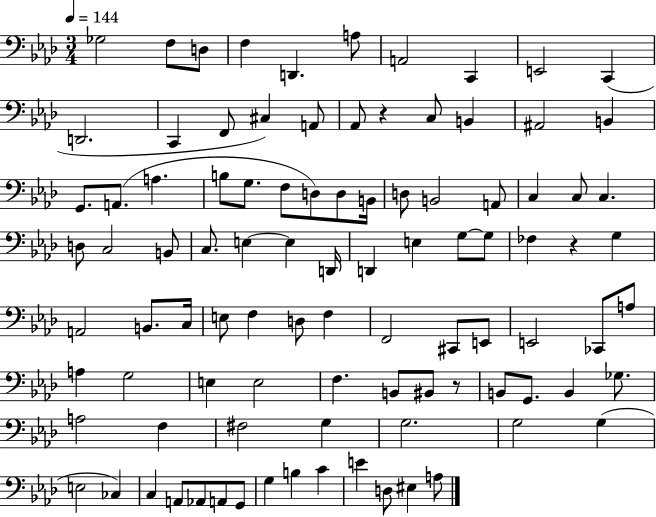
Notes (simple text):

Gb3/h F3/e D3/e F3/q D2/q. A3/e A2/h C2/q E2/h C2/q D2/h. C2/q F2/e C#3/q A2/e Ab2/e R/q C3/e B2/q A#2/h B2/q G2/e. A2/e. A3/q. B3/e G3/e. F3/e D3/e D3/e B2/s D3/e B2/h A2/e C3/q C3/e C3/q. D3/e C3/h B2/e C3/e. E3/q E3/q D2/s D2/q E3/q G3/e G3/e Fb3/q R/q G3/q A2/h B2/e. C3/s E3/e F3/q D3/e F3/q F2/h C#2/e E2/e E2/h Cb2/e A3/e A3/q G3/h E3/q E3/h F3/q. B2/e B#2/e R/e B2/e G2/e. B2/q Gb3/e. A3/h F3/q F#3/h G3/q G3/h. G3/h G3/q E3/h Cb3/q C3/q A2/e Ab2/e A2/e G2/e G3/q B3/q C4/q E4/q D3/e E#3/q A3/e